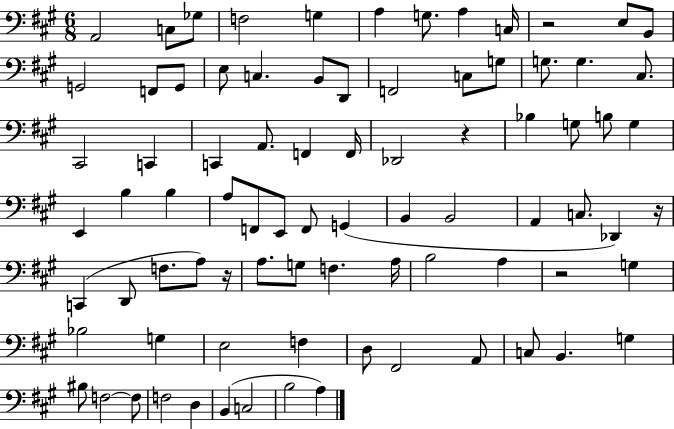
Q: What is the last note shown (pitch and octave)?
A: A3